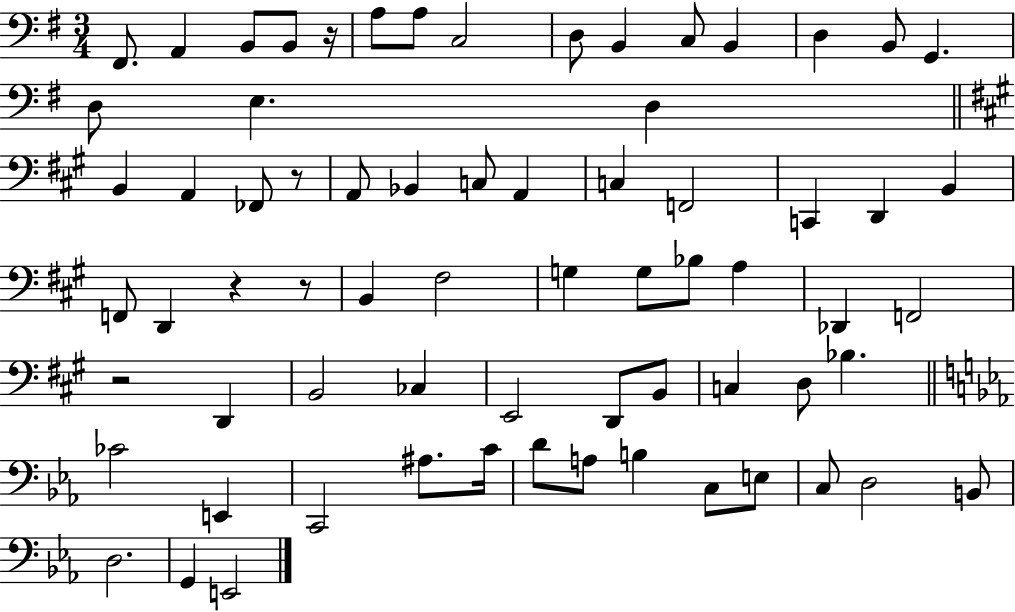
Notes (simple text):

F#2/e. A2/q B2/e B2/e R/s A3/e A3/e C3/h D3/e B2/q C3/e B2/q D3/q B2/e G2/q. D3/e E3/q. D3/q B2/q A2/q Fb2/e R/e A2/e Bb2/q C3/e A2/q C3/q F2/h C2/q D2/q B2/q F2/e D2/q R/q R/e B2/q F#3/h G3/q G3/e Bb3/e A3/q Db2/q F2/h R/h D2/q B2/h Cb3/q E2/h D2/e B2/e C3/q D3/e Bb3/q. Cb4/h E2/q C2/h A#3/e. C4/s D4/e A3/e B3/q C3/e E3/e C3/e D3/h B2/e D3/h. G2/q E2/h